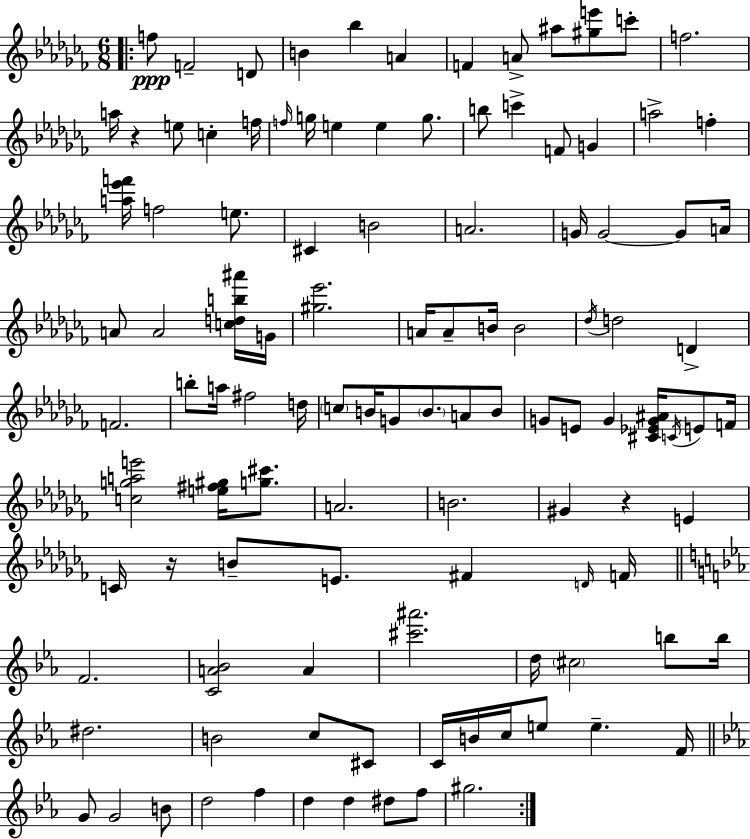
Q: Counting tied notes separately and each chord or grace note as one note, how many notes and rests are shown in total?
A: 111